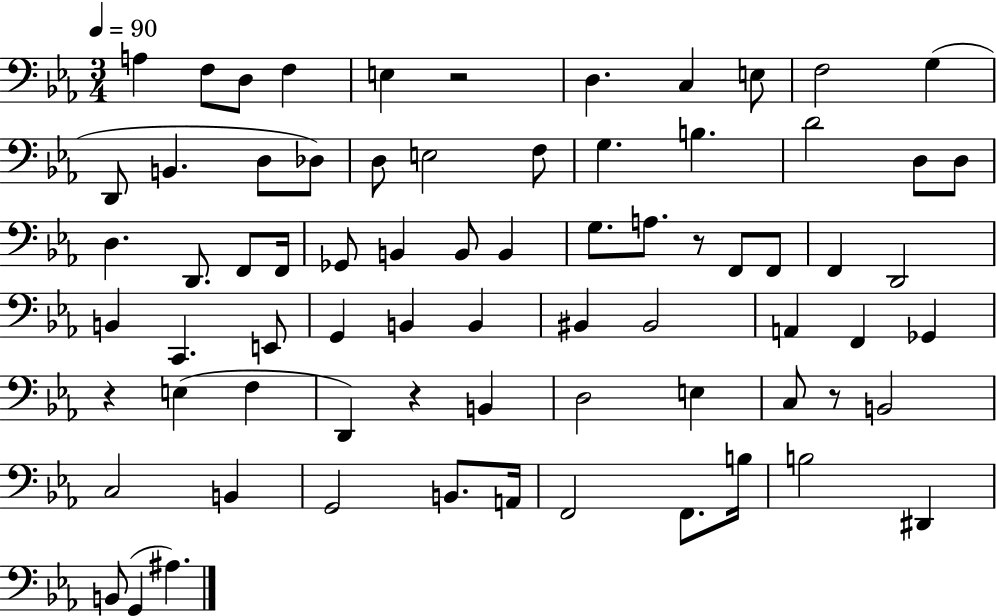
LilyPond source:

{
  \clef bass
  \numericTimeSignature
  \time 3/4
  \key ees \major
  \tempo 4 = 90
  a4 f8 d8 f4 | e4 r2 | d4. c4 e8 | f2 g4( | \break d,8 b,4. d8 des8) | d8 e2 f8 | g4. b4. | d'2 d8 d8 | \break d4. d,8. f,8 f,16 | ges,8 b,4 b,8 b,4 | g8. a8. r8 f,8 f,8 | f,4 d,2 | \break b,4 c,4. e,8 | g,4 b,4 b,4 | bis,4 bis,2 | a,4 f,4 ges,4 | \break r4 e4( f4 | d,4) r4 b,4 | d2 e4 | c8 r8 b,2 | \break c2 b,4 | g,2 b,8. a,16 | f,2 f,8. b16 | b2 dis,4 | \break b,8( g,4 ais4.) | \bar "|."
}